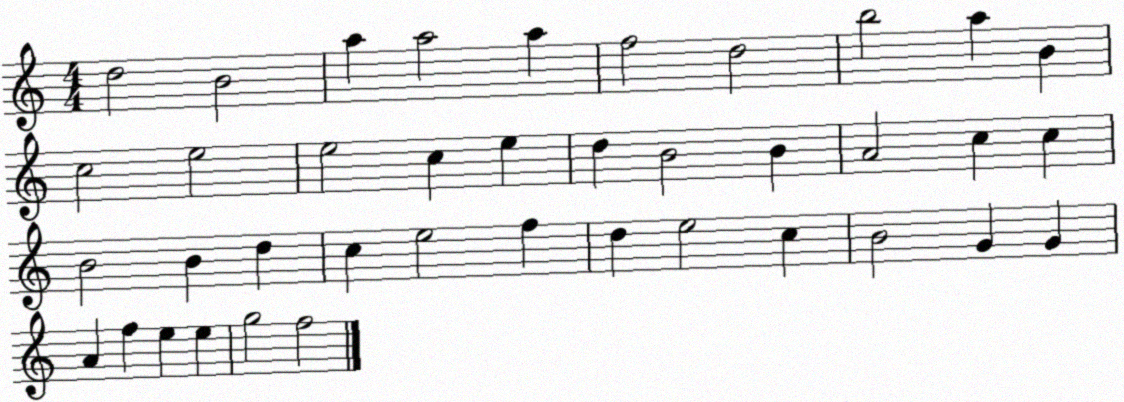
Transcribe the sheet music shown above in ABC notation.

X:1
T:
M:4/4
L:1/8
K:C
d4 B4 | a2 a4 a2 | f4 d4 | b4 a2 B2 |
c4 e4 | e4 c2 e2 | d2 B4 B2 | A4 c2 c2 |
B4 B2 d2 | c2 e4 f2 | d2 e4 c2 | B4 G2 G2 |
A2 f2 e2 e2 | g4 f4 |]